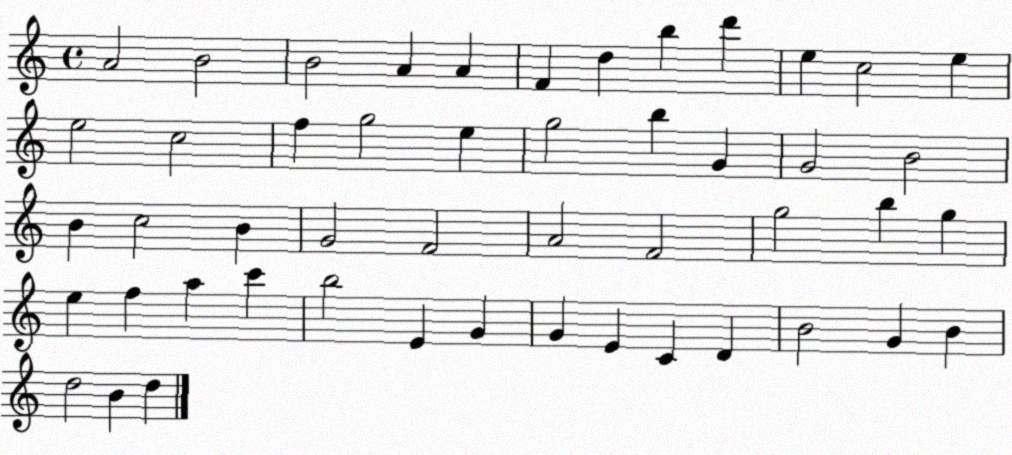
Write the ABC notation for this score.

X:1
T:
M:C
L:1/8
K:C
A4 B4 | B4 A2 A2 | F2 d2 b2 d'2 | e2 c4 e2 |
e4 c4 | f2 g4 e2 | g4 b2 G2 | G4 B4 |
B2 c4 B2 | G4 F4 | A4 F4 | g4 b2 g2 |
e2 f2 a2 c'2 | b4 E2 G2 | G2 E2 C2 D2 | B4 G2 B2 |
d4 B2 d2 |]